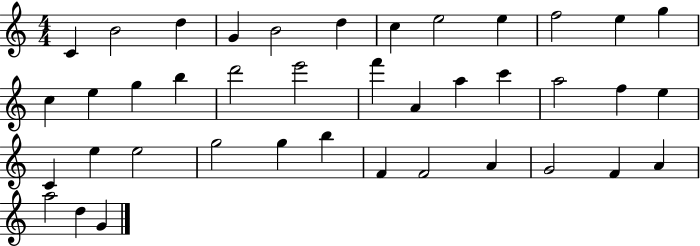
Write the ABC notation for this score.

X:1
T:
M:4/4
L:1/8
K:C
C2 B4 d2 | G2 B4 d2 | c2 e4 e2 | f4 e2 g2 |
c2 e2 g2 b2 | d'4 e'4 | f'2 A2 a2 c'2 | a4 f2 e2 |
C2 e2 e4 | g4 g2 b2 | F2 F4 A2 | G4 F2 A2 |
a4 d2 G2 |]